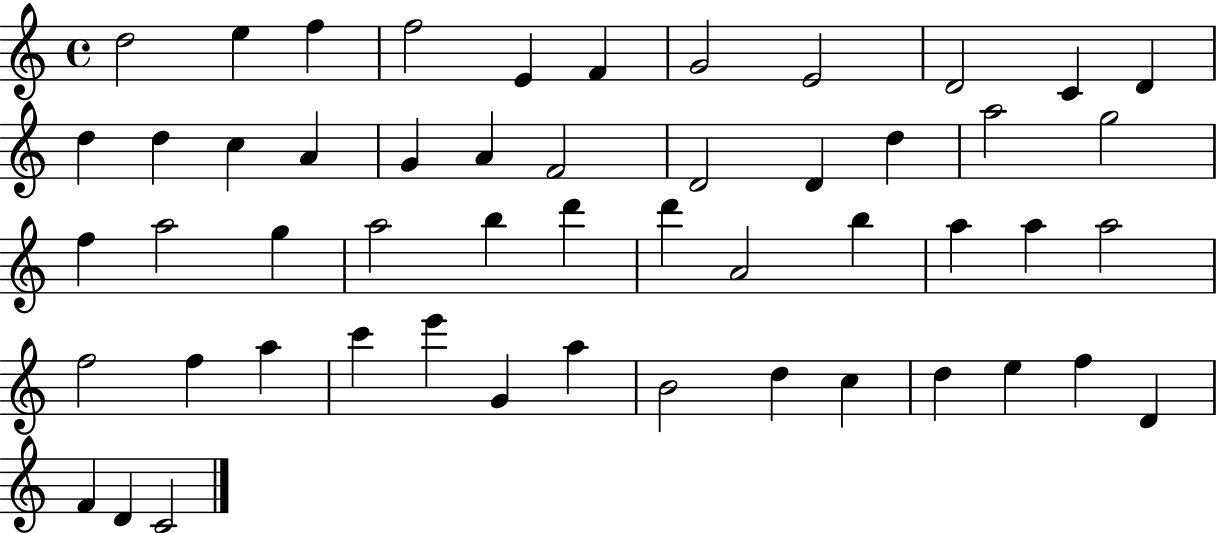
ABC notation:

X:1
T:
M:C
L:1/8
K:C
d4 e2 f2 | f4 E2 F2 | G4 E4 | D4 C2 D2 |
d2 d2 c2 A2 | G2 A2 F4 | D4 D2 d2 | a4 g4 |
f2 a4 g2 | a4 b2 d'2 | d'2 A4 b2 | a2 a2 a4 |
f4 f2 a2 | c'2 e'2 G2 a2 | B4 d2 c2 | d2 e2 f2 D2 |
F2 D2 C4 |]